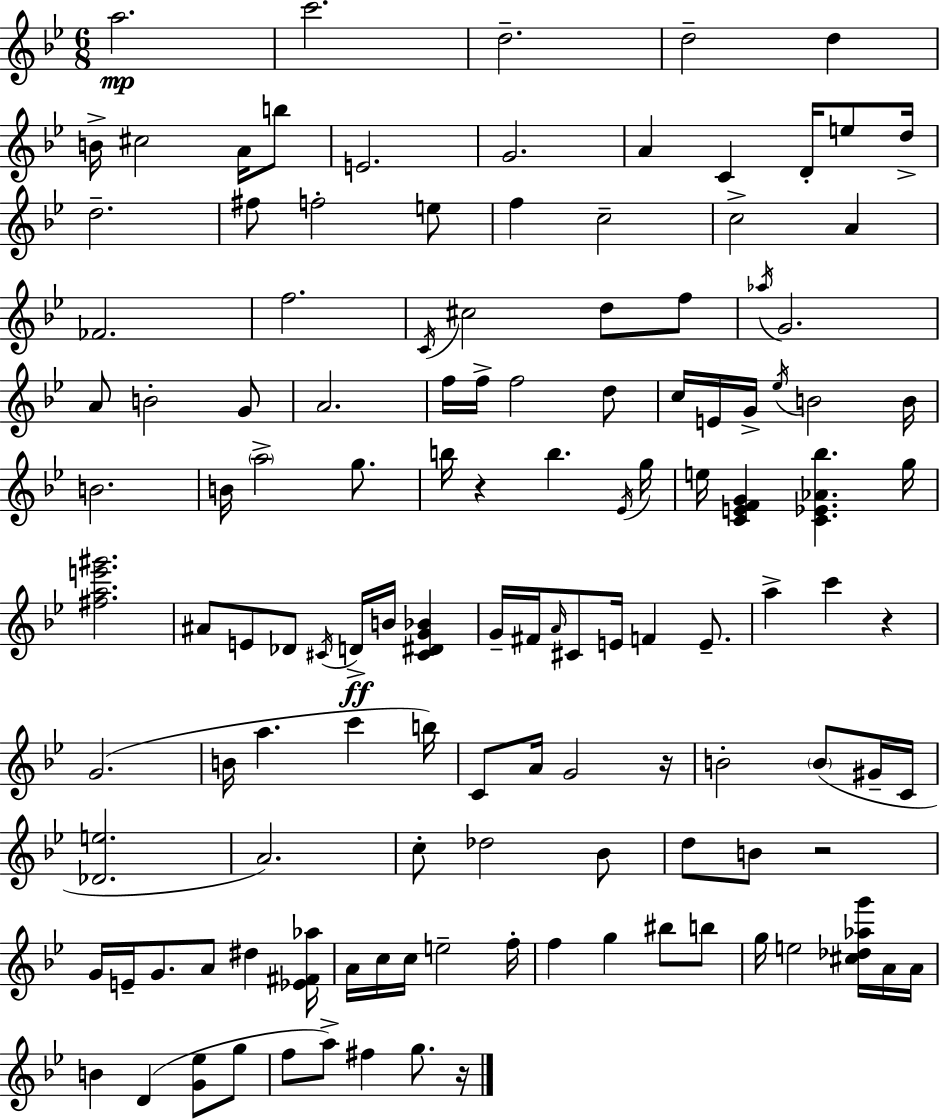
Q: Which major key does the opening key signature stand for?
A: Bb major